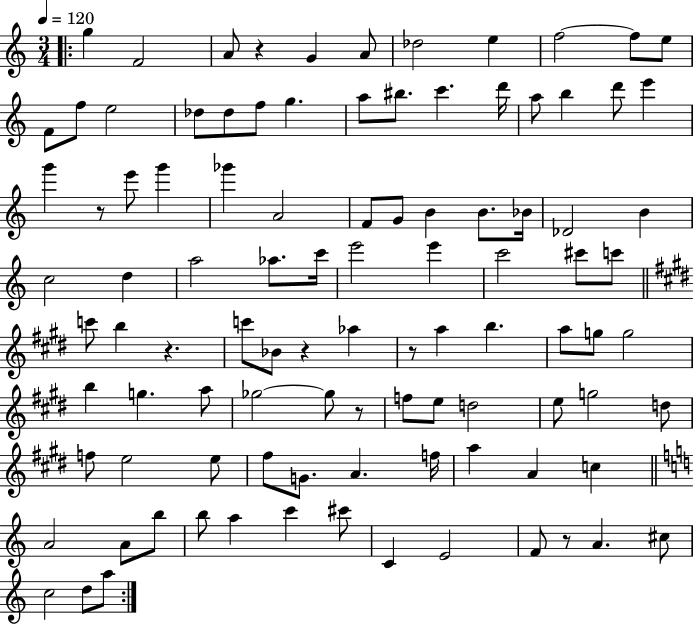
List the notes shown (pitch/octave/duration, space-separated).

G5/q F4/h A4/e R/q G4/q A4/e Db5/h E5/q F5/h F5/e E5/e F4/e F5/e E5/h Db5/e Db5/e F5/e G5/q. A5/e B#5/e. C6/q. D6/s A5/e B5/q D6/e E6/q G6/q R/e E6/e G6/q Gb6/q A4/h F4/e G4/e B4/q B4/e. Bb4/s Db4/h B4/q C5/h D5/q A5/h Ab5/e. C6/s E6/h E6/q C6/h C#6/e C6/e C6/e B5/q R/q. C6/e Bb4/e R/q Ab5/q R/e A5/q B5/q. A5/e G5/e G5/h B5/q G5/q. A5/e Gb5/h Gb5/e R/e F5/e E5/e D5/h E5/e G5/h D5/e F5/e E5/h E5/e F#5/e G4/e. A4/q. F5/s A5/q A4/q C5/q A4/h A4/e B5/e B5/e A5/q C6/q C#6/e C4/q E4/h F4/e R/e A4/q. C#5/e C5/h D5/e A5/e